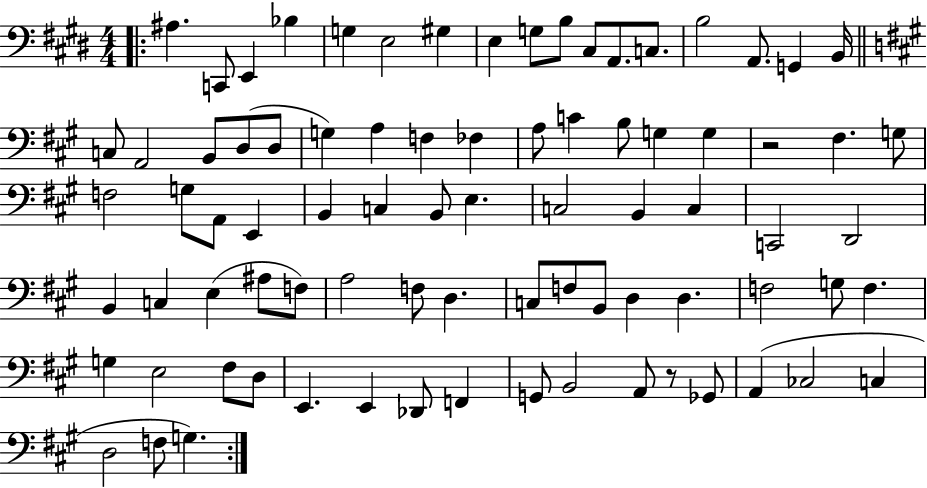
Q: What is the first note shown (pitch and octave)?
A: A#3